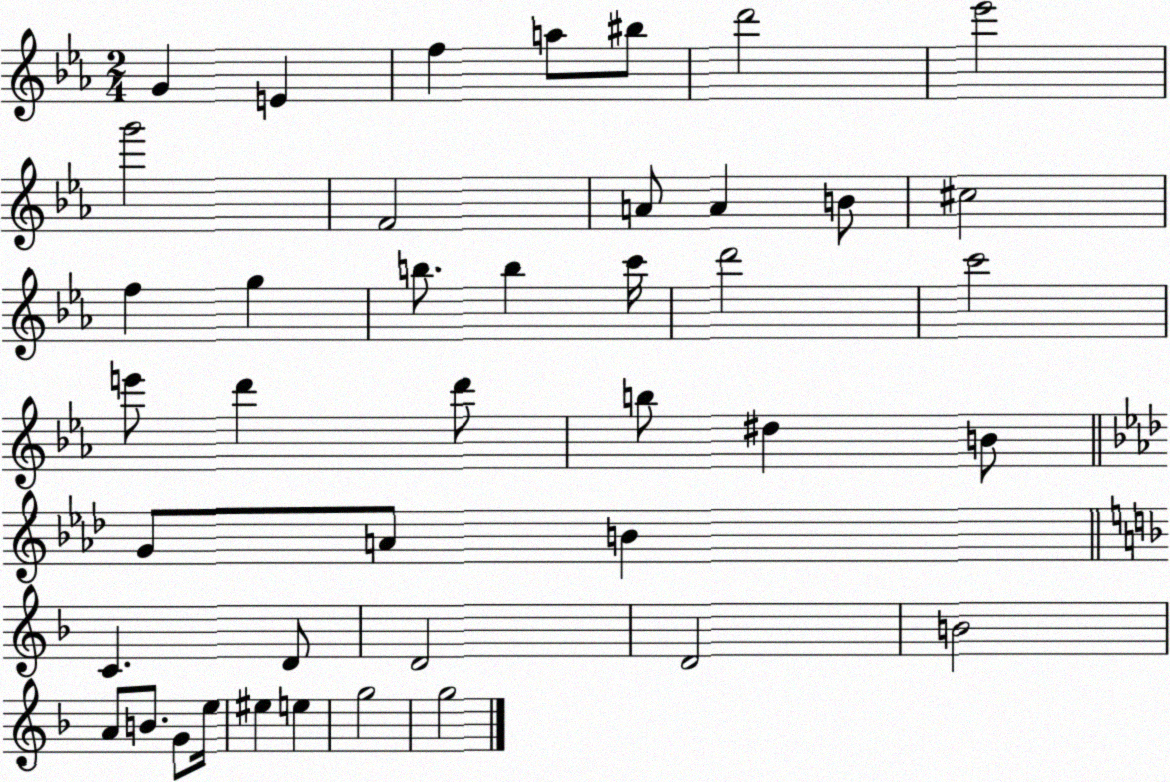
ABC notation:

X:1
T:
M:2/4
L:1/8
K:Eb
G2 =E2 | f2 =a ^b | d'4 | e'4 |
g'4 | F4 | =A =A2 =B | ^c4 |
f2 g2 | =b3/2 =b2 c'/2 | d'4 | c'4 |
=e' d'2 d' | =b ^d2 =B ||
K:Fm
G =A =B2 ||
K:F
C3 D | D4 | D4 | =B4 |
A =B3/2 G e/2 | ^e2 =e2 | g4 | g4 |]